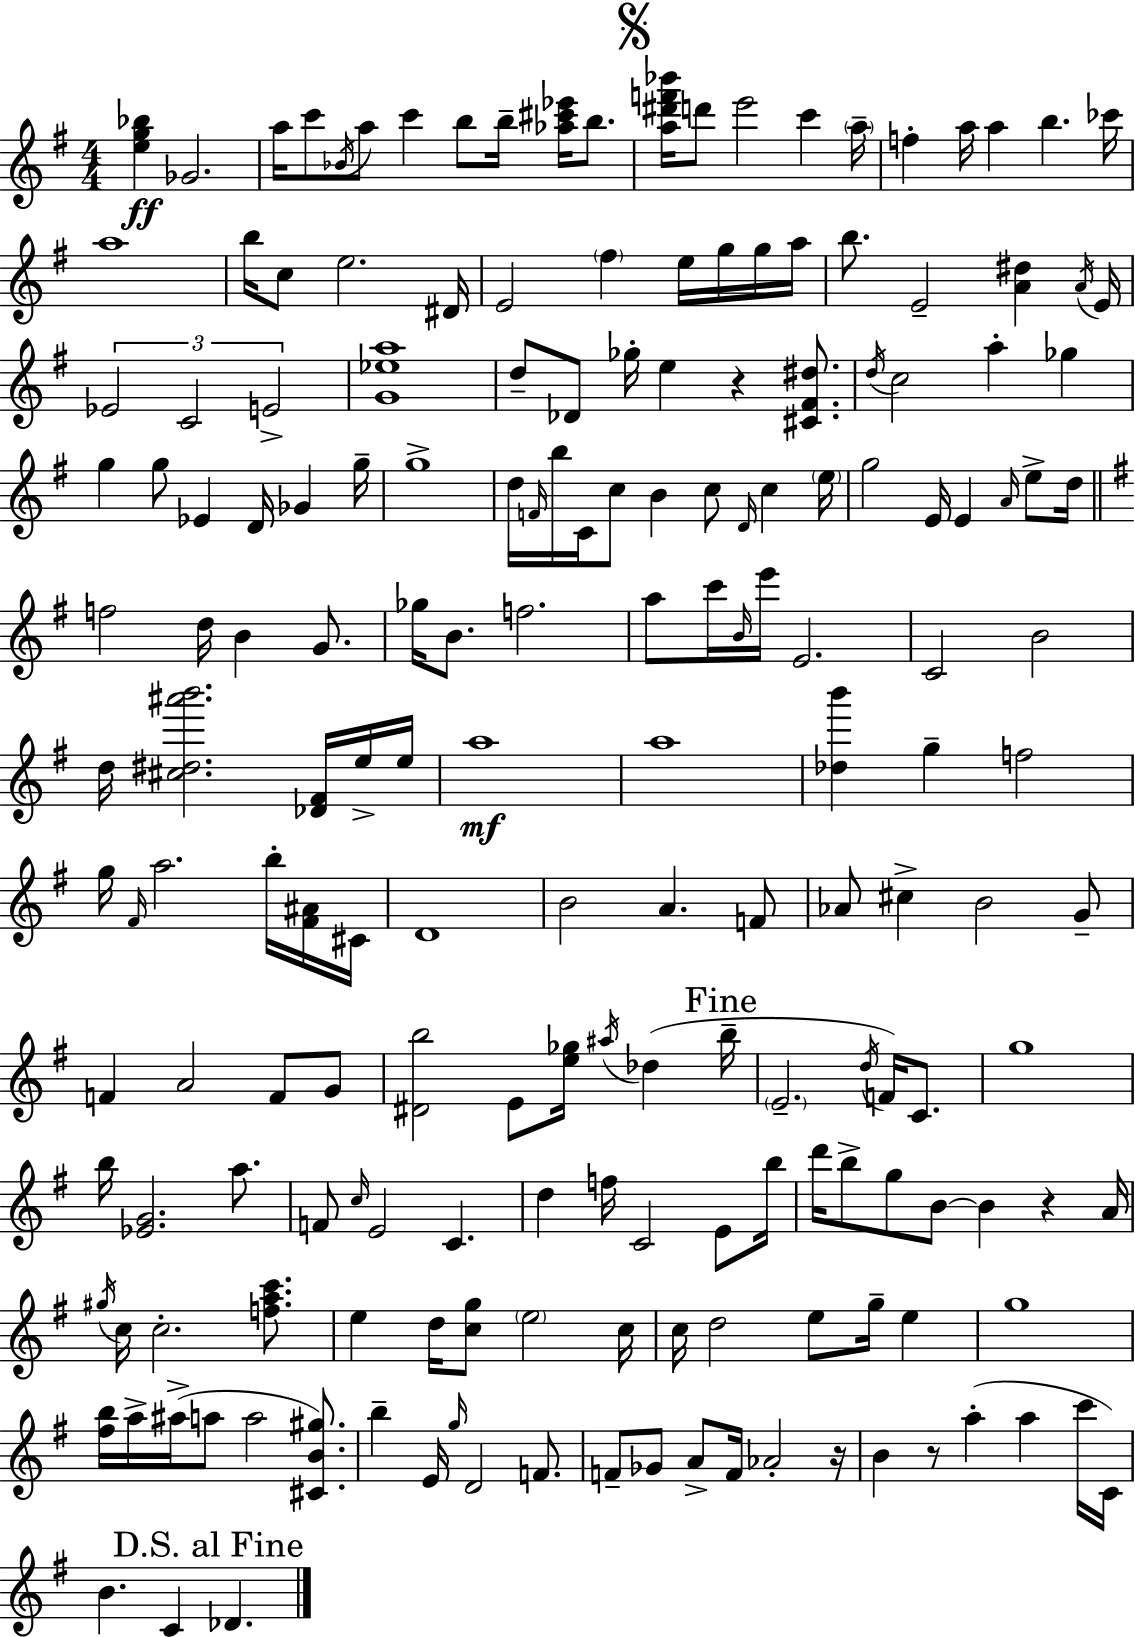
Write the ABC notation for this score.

X:1
T:
M:4/4
L:1/8
K:Em
!ff![eg_b]2 _G6 | a/2 c' {/_B/2} a c'2 =b !tenuto!=b/2 [_a^c'_e']/2 =b3/2 !segno!| [a^d'=f'_b']/2 =d' e'4 c'2 !tenuto!a/2 | .=f2 a/2 a2 b3 _c'/2 |
a8 | b/2 c e6 ^D/2 | E4 f2 e/2 g/2 g/2 a/2 | b3/2 !tenuto!E4 [A^d]2 {/A/2} E/2 |
(3_E4 C4 !accent!=E4 | [G_ea]8 | !tenuto!d _D ._g/2 e2 z2 [^CF^d]3/2 | {/d/2} c4 .a2 _g2 |
g2 g _E2 D/2 _G2 !tenuto!=g/2 | !accent!g8 | d/2 {=F/2} b/2 C/2 c B2 c {D/2} c2 e/2 | g4 E/2 E2 {A/2} !accent!e d/2 ||
K:G
=f4 d/2 B2 G3/2 | _g/2 B3/2 =f6 | a c'/2 {B/2} e'/2 E6 | C4 B4 |
d/2 [^c^d^a'b']6 [_DF]/2 !accent!e/2 e/2 | !mf!a8 | a8 | [_db']2 !tenuto!g2 =f4 |
g/2 {F/2} a6 .b/2 [F^A]/2 ^C/2 | D8 | B4 A3 =F | _A !accent!^c2 B4 !tenuto!G |
=F2 A4 =F G | [^Db]4 E [e_g]/2 {/^a/2} (_d2 !tenuto!b/2 "^Fine"| !tenuto!E6 {/d/2} =F/2) C3/2 | g8 |
b/2 [_EG]6 a3/2 | =F {c/2} E4 C3 | d2 =f/2 C4 E b/2 | d'/2 !accent!b g B- B2 z2 A/2 |
{/^g/2} c/2 .c6 [=fac']3/2 | e2 d/2 [cg] e4 c/2 | c/2 d4 e !tenuto!g/2 e2 | g8 |
[fb]/2 !accent!a/2 (!accent!^a/2 =a =a4 [^CB^g]3/2) | !tenuto!b2 E/2 {g/2} D4 =F3/2 | !tenuto!=F _G !accent!A =F/2 ._A4 z/2 | B2 z (.a2 a2 c'/2 C/2) |
B3 C2 _D3 "^D.S. al Fine"|]